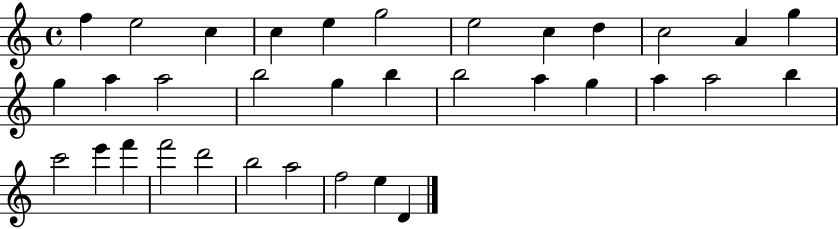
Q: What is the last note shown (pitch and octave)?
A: D4